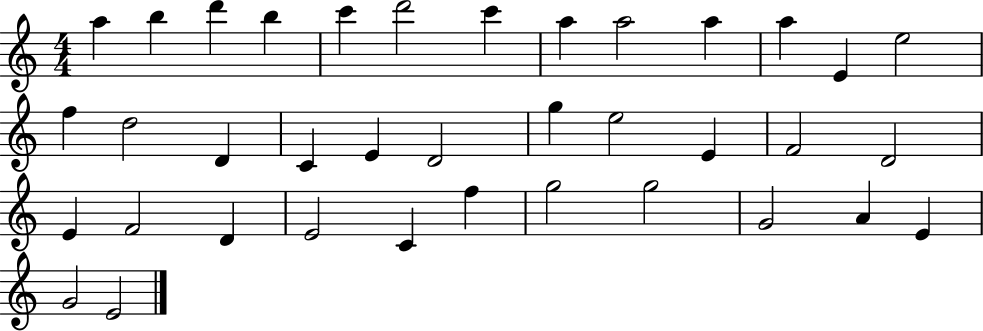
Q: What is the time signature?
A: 4/4